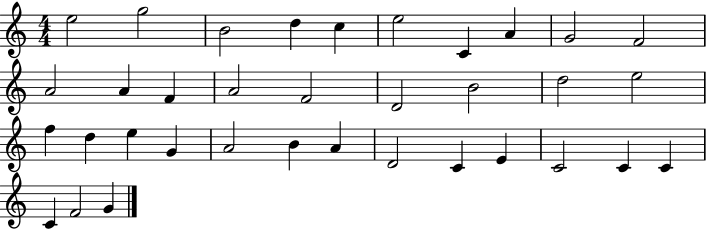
{
  \clef treble
  \numericTimeSignature
  \time 4/4
  \key c \major
  e''2 g''2 | b'2 d''4 c''4 | e''2 c'4 a'4 | g'2 f'2 | \break a'2 a'4 f'4 | a'2 f'2 | d'2 b'2 | d''2 e''2 | \break f''4 d''4 e''4 g'4 | a'2 b'4 a'4 | d'2 c'4 e'4 | c'2 c'4 c'4 | \break c'4 f'2 g'4 | \bar "|."
}